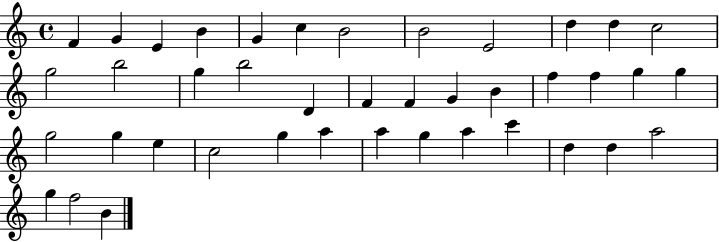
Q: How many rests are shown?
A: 0